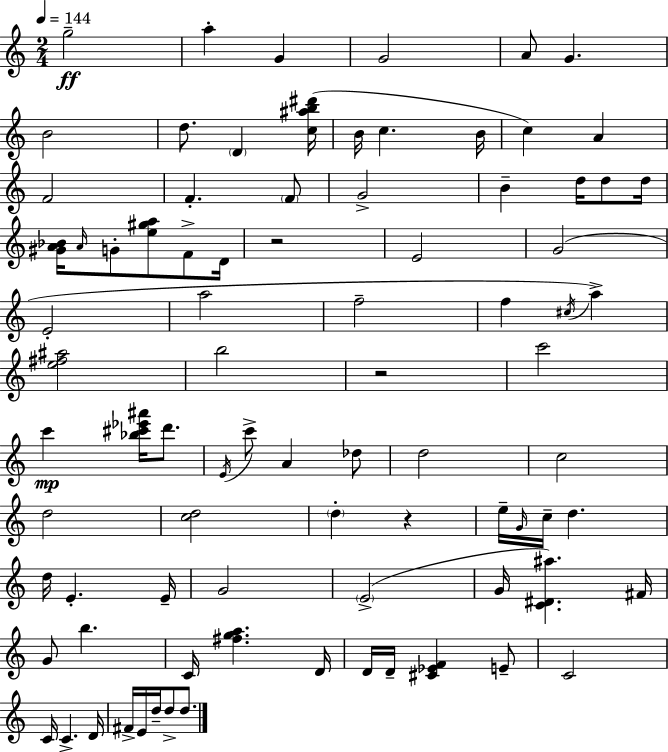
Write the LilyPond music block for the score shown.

{
  \clef treble
  \numericTimeSignature
  \time 2/4
  \key c \major
  \tempo 4 = 144
  g''2--\ff | a''4-. g'4 | g'2 | a'8 g'4. | \break b'2 | d''8. \parenthesize d'4 <c'' ais'' b'' dis'''>16( | b'16 c''4. b'16 | c''4) a'4 | \break f'2 | f'4.-. \parenthesize f'8 | g'2-> | b'4-- d''16 d''8 d''16 | \break <gis' a' bes'>16 \grace { a'16 } g'8-. <e'' gis'' a''>8 f'8-> d'16 | r2 | e'2 | g'2( | \break e'2-. | a''2 | f''2-- | f''4 \acciaccatura { cis''16 }) a''4-> | \break <e'' fis'' ais''>2 | b''2 | r2 | c'''2 | \break c'''4\mp <bes'' cis''' ees''' ais'''>16 d'''8. | \acciaccatura { e'16 } c'''8-> a'4 des''8 | d''2 | c''2 | \break d''2 | <c'' d''>2 | \parenthesize d''4-. r4 | e''16-- \grace { g'16 } c''16-- d''4. | \break d''16 e'4.-. e'16-- | g'2 | \parenthesize e'2->( | g'16 <c' dis' ais''>4.) fis'16 | \break g'8 b''4. | c'16 <fis'' g'' a''>4. d'16 | d'16 d'16-- <cis' ees' f'>4 e'8-- | c'2 | \break c'16 c'4.-> d'16 | fis'16-> e'16 d''16-- d''8-> d''8. | \bar "|."
}